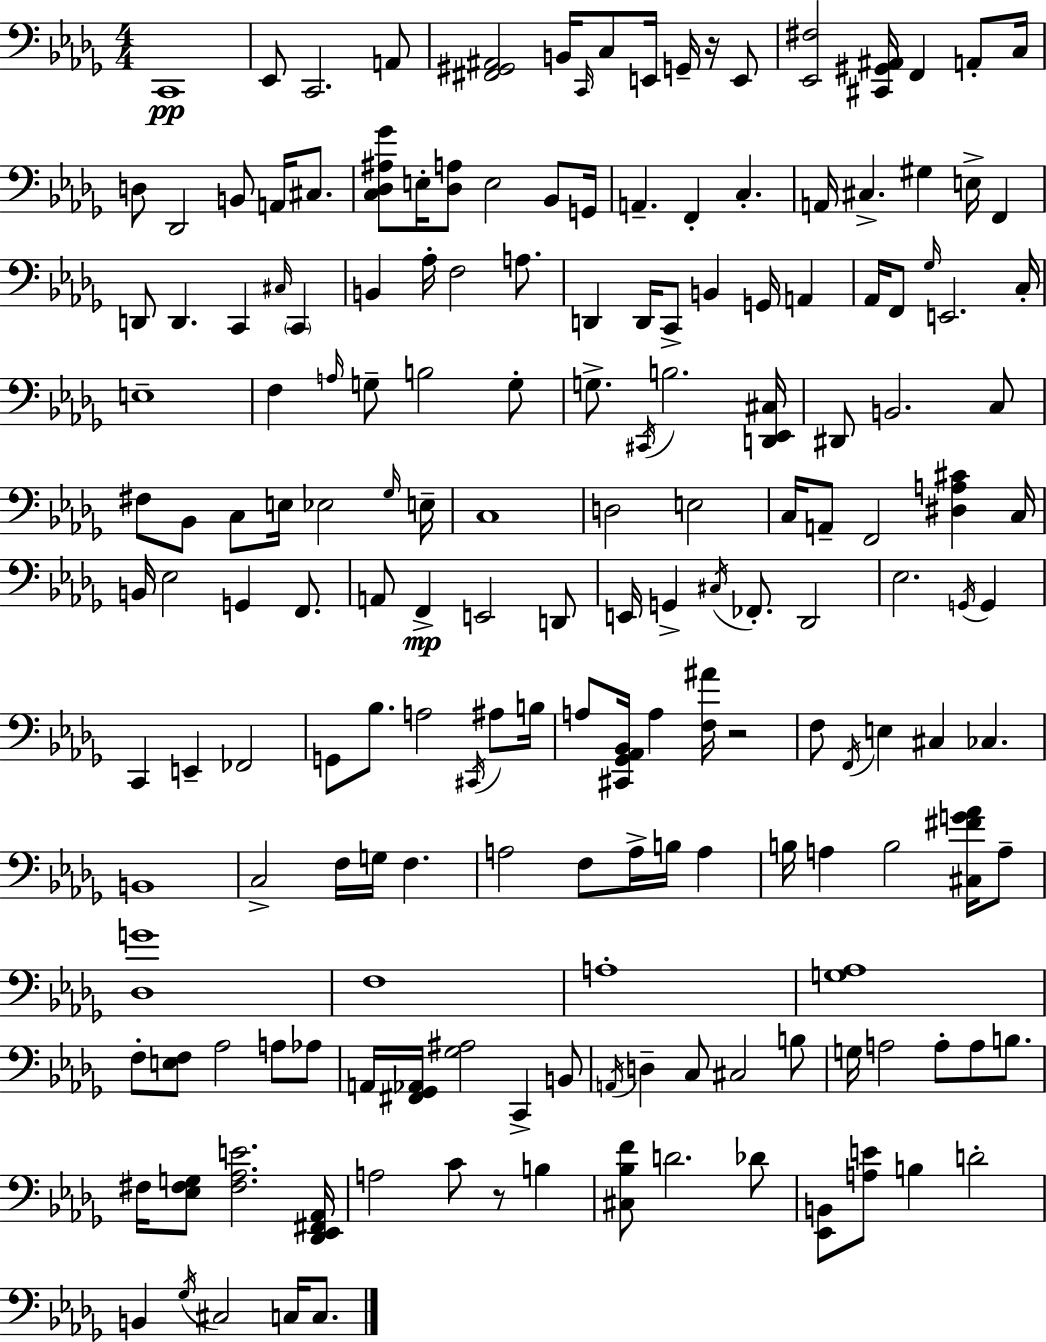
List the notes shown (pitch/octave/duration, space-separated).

C2/w Eb2/e C2/h. A2/e [F#2,G#2,A#2]/h B2/s {C2/s} C3/e E2/s G2/s R/s E2/e [Eb2,F#3]/h [C#2,G#2,A#2]/s F2/q A2/e C3/s D3/e Db2/h B2/e A2/s C#3/e. [C3,Db3,A#3,Gb4]/e E3/s [Db3,A3]/e E3/h Bb2/e G2/s A2/q. F2/q C3/q. A2/s C#3/q. G#3/q E3/s F2/q D2/e D2/q. C2/q {C#3/s} C2/q B2/q Ab3/s F3/h A3/e. D2/q D2/s C2/e B2/q G2/s A2/q Ab2/s F2/e {Gb3/s} E2/h. C3/s E3/w F3/q {A3/s} G3/e B3/h G3/e G3/e. {C#2/s} B3/h. [D2,Eb2,C#3]/s D#2/e B2/h. C3/e F#3/e Bb2/e C3/e E3/s Eb3/h {Gb3/s} E3/s C3/w D3/h E3/h C3/s A2/e F2/h [D#3,A3,C#4]/q C3/s B2/s Eb3/h G2/q F2/e. A2/e F2/q E2/h D2/e E2/s G2/q {C#3/s} Fb2/e. Db2/h Eb3/h. {G2/s} G2/q C2/q E2/q Fb2/h G2/e Bb3/e. A3/h {C#2/s} A#3/e B3/s A3/e [C#2,Gb2,Ab2,Bb2]/s A3/q [F3,A#4]/s R/h F3/e {F2/s} E3/q C#3/q Cb3/q. B2/w C3/h F3/s G3/s F3/q. A3/h F3/e A3/s B3/s A3/q B3/s A3/q B3/h [C#3,F#4,G4,Ab4]/s A3/e [Db3,G4]/w F3/w A3/w [G3,Ab3]/w F3/e [E3,F3]/e Ab3/h A3/e Ab3/e A2/s [F#2,Gb2,Ab2]/s [Gb3,A#3]/h C2/q B2/e {A2/s} D3/q C3/e C#3/h B3/e G3/s A3/h A3/e A3/e B3/e. F#3/s [Eb3,F#3,G3]/e [F#3,Ab3,E4]/h. [Db2,Eb2,F#2,Ab2]/s A3/h C4/e R/e B3/q [C#3,Bb3,F4]/e D4/h. Db4/e [Eb2,B2]/e [A3,E4]/e B3/q D4/h B2/q {Gb3/s} C#3/h C3/s C3/e.